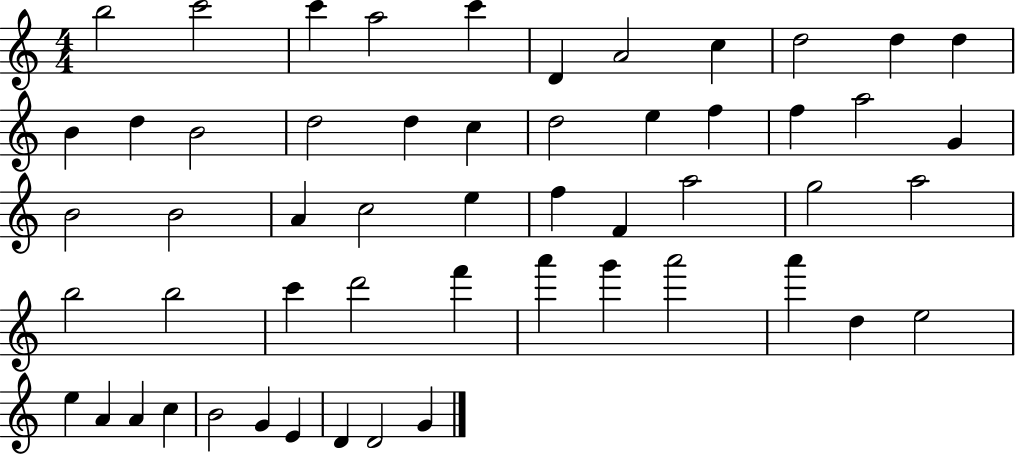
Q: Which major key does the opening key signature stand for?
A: C major